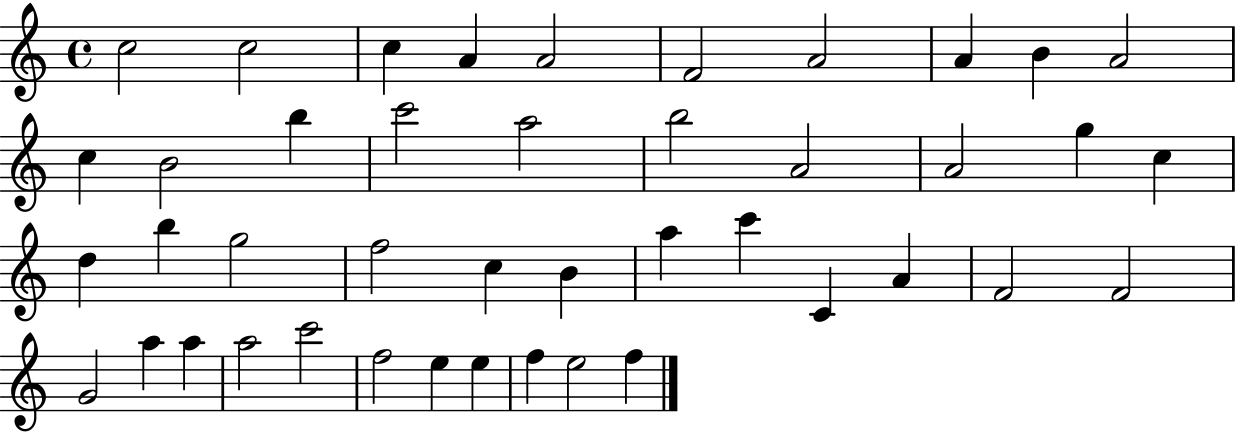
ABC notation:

X:1
T:
M:C
L:1/8
K:C
c4 c4 | c2 A2 A4 | F4 A4 | A2 B2 A4 |
c2 B4 b2 | c'4 a4 | b4 A4 | A4 g2 c2 |
d2 b2 g4 | f4 c2 B2 | a2 c'2 C2 A2 | F4 F4 |
G4 a2 a2 | a4 c'4 | f4 e2 e2 | f2 e4 f2 |]